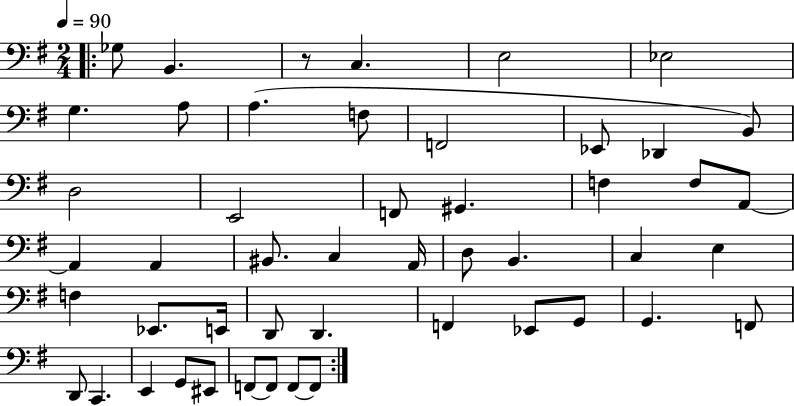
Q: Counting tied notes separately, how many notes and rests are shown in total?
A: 49